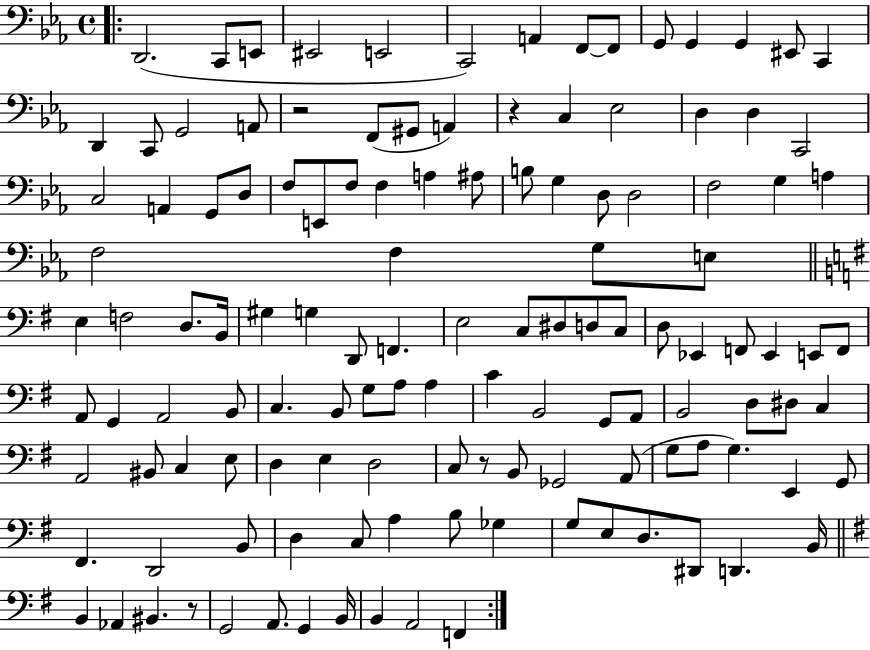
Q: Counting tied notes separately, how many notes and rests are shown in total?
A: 127